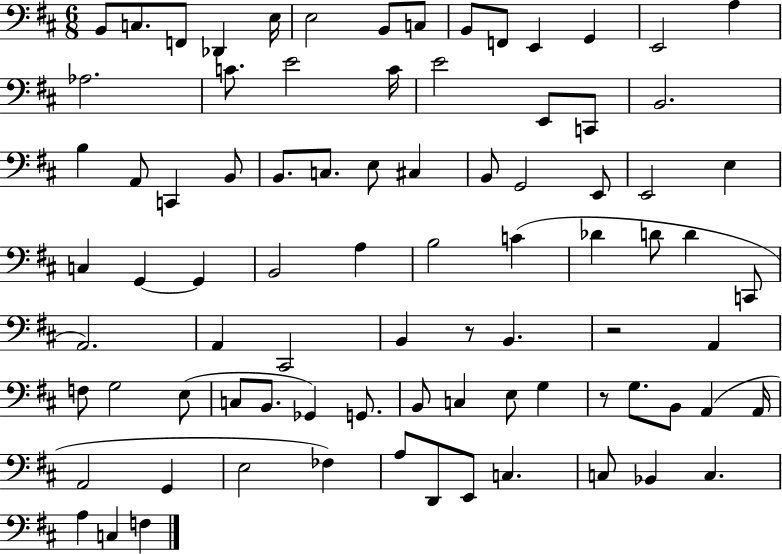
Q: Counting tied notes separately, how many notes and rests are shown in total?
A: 84